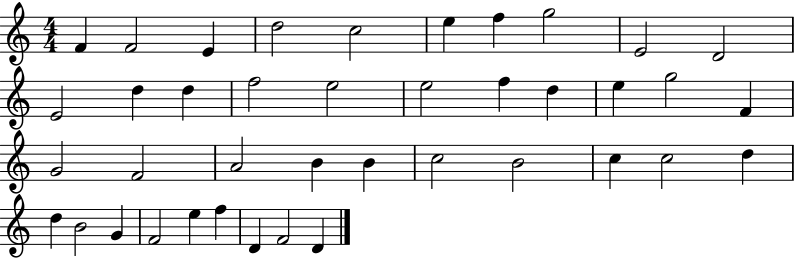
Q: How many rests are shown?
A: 0